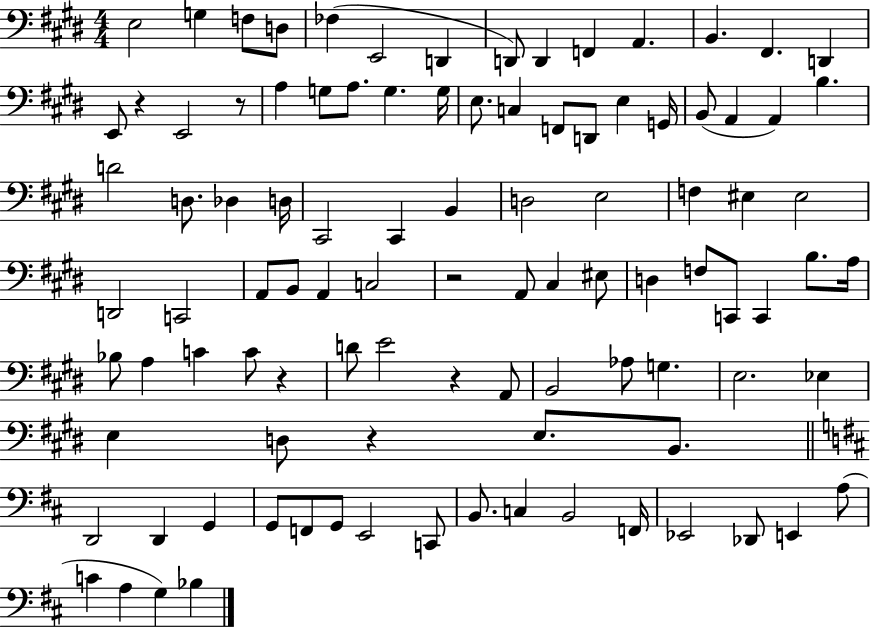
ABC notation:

X:1
T:
M:4/4
L:1/8
K:E clef=bass
E,4 =G,2 =F, =D, | (_F,2 E,,4 =D,,2 | =D,,) =D,,2 =F,,2 A,,3 | B,,3 F,,3 =D,,2 |
E,, z2 E,,4 z | A,2 =G, A,3/2 =G,3 =G,/2 | E,3/2 =C,2 =F,, =D,, E,2 =G,,/2 | (B,, A,,2 A,,2) B,3 |
=D4 =D,3/2 _D,2 =D,/2 | C,,4 C,,2 B,,2 | =D,4 E,4 | =F,2 ^E,2 ^E,4 |
=D,,4 =C,,4 | A,, B,, A,,2 =C,4 | z4 A,, C,2 ^E, | =D,2 =F, =C,, =C,,2 B,3/2 A,/2 |
_B, A,2 =C2 =C z2 | =D E4 z2 A,, | B,,4 _A, =G,3 | E,6 _E,2 |
E,2 =D, z2 E,3/2 B,,3/2 ||
K:D clef=bass
D,,4 D,,2 G,,2 | G,, =F,, G,, E,,4 =C,, | B,,3/2 =C,2 B,,4 =F,,/2 | _E,,4 _D,, =E,,2 (A, |
=C2 A,2 G,2) _B,2 |]